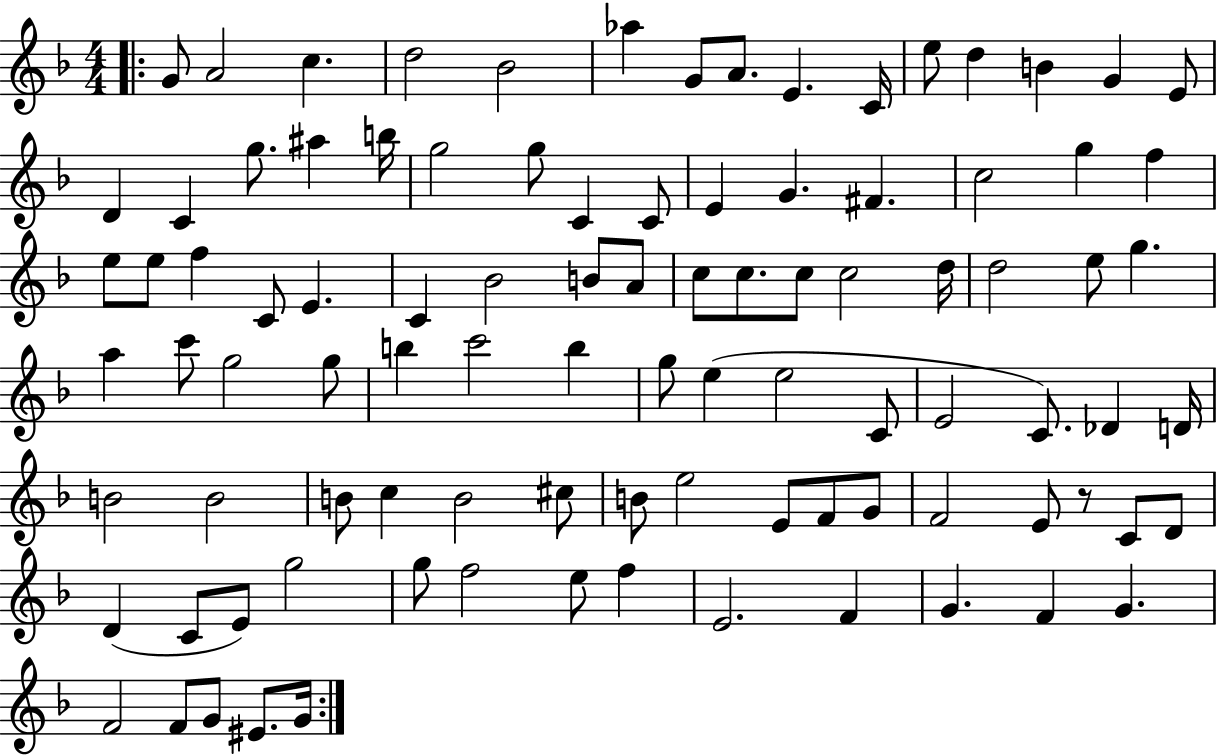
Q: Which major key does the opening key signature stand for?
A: F major